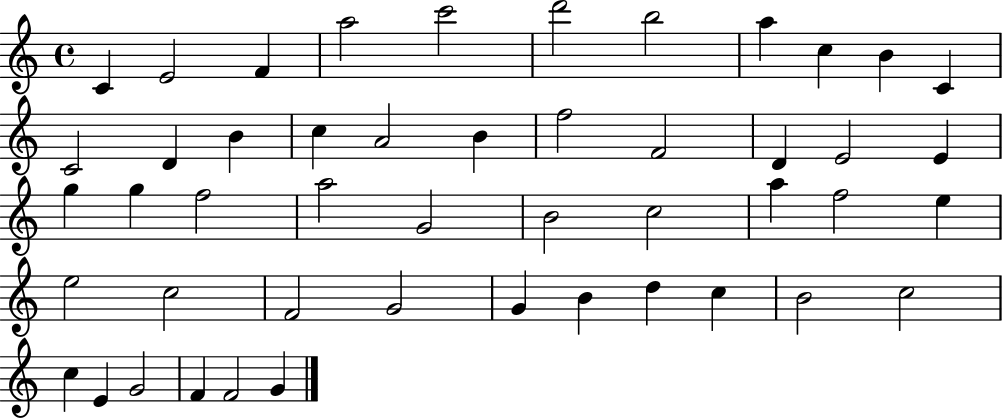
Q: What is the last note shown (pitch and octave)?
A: G4